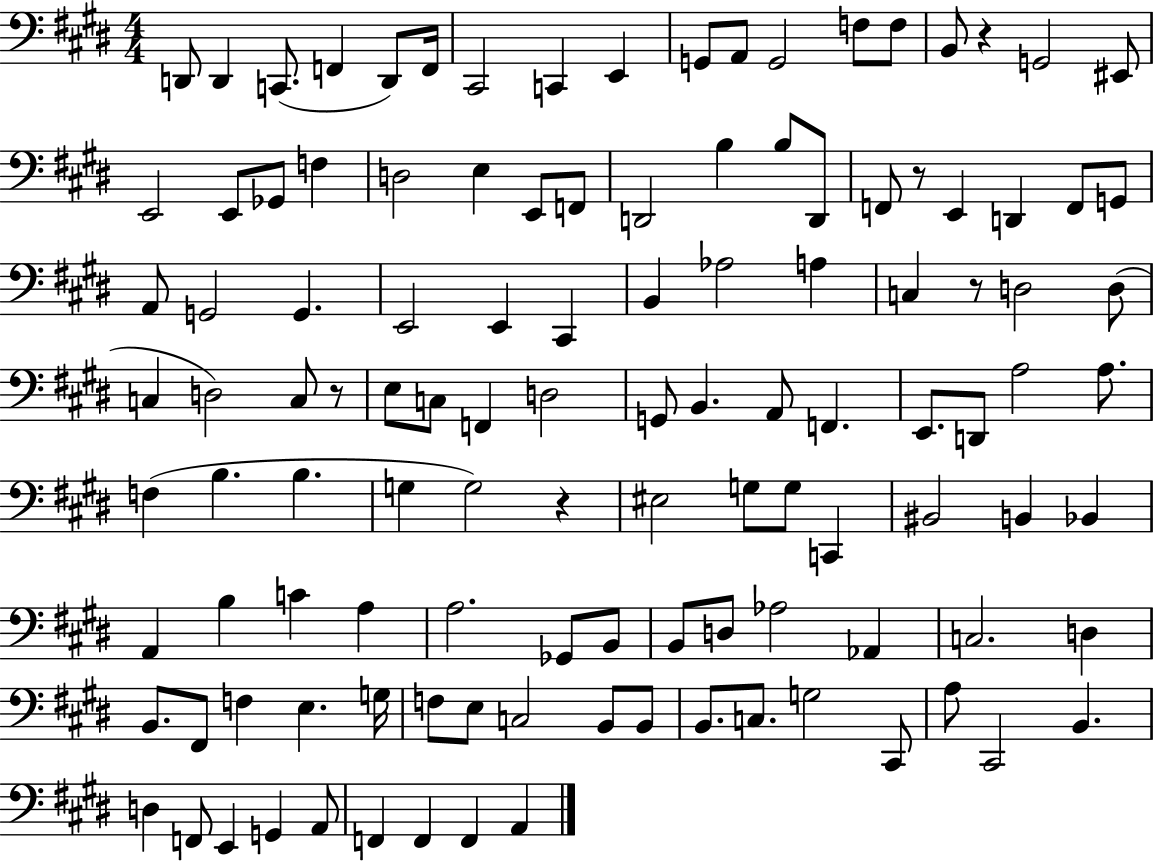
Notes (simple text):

D2/e D2/q C2/e. F2/q D2/e F2/s C#2/h C2/q E2/q G2/e A2/e G2/h F3/e F3/e B2/e R/q G2/h E#2/e E2/h E2/e Gb2/e F3/q D3/h E3/q E2/e F2/e D2/h B3/q B3/e D2/e F2/e R/e E2/q D2/q F2/e G2/e A2/e G2/h G2/q. E2/h E2/q C#2/q B2/q Ab3/h A3/q C3/q R/e D3/h D3/e C3/q D3/h C3/e R/e E3/e C3/e F2/q D3/h G2/e B2/q. A2/e F2/q. E2/e. D2/e A3/h A3/e. F3/q B3/q. B3/q. G3/q G3/h R/q E#3/h G3/e G3/e C2/q B#2/h B2/q Bb2/q A2/q B3/q C4/q A3/q A3/h. Gb2/e B2/e B2/e D3/e Ab3/h Ab2/q C3/h. D3/q B2/e. F#2/e F3/q E3/q. G3/s F3/e E3/e C3/h B2/e B2/e B2/e. C3/e. G3/h C#2/e A3/e C#2/h B2/q. D3/q F2/e E2/q G2/q A2/e F2/q F2/q F2/q A2/q